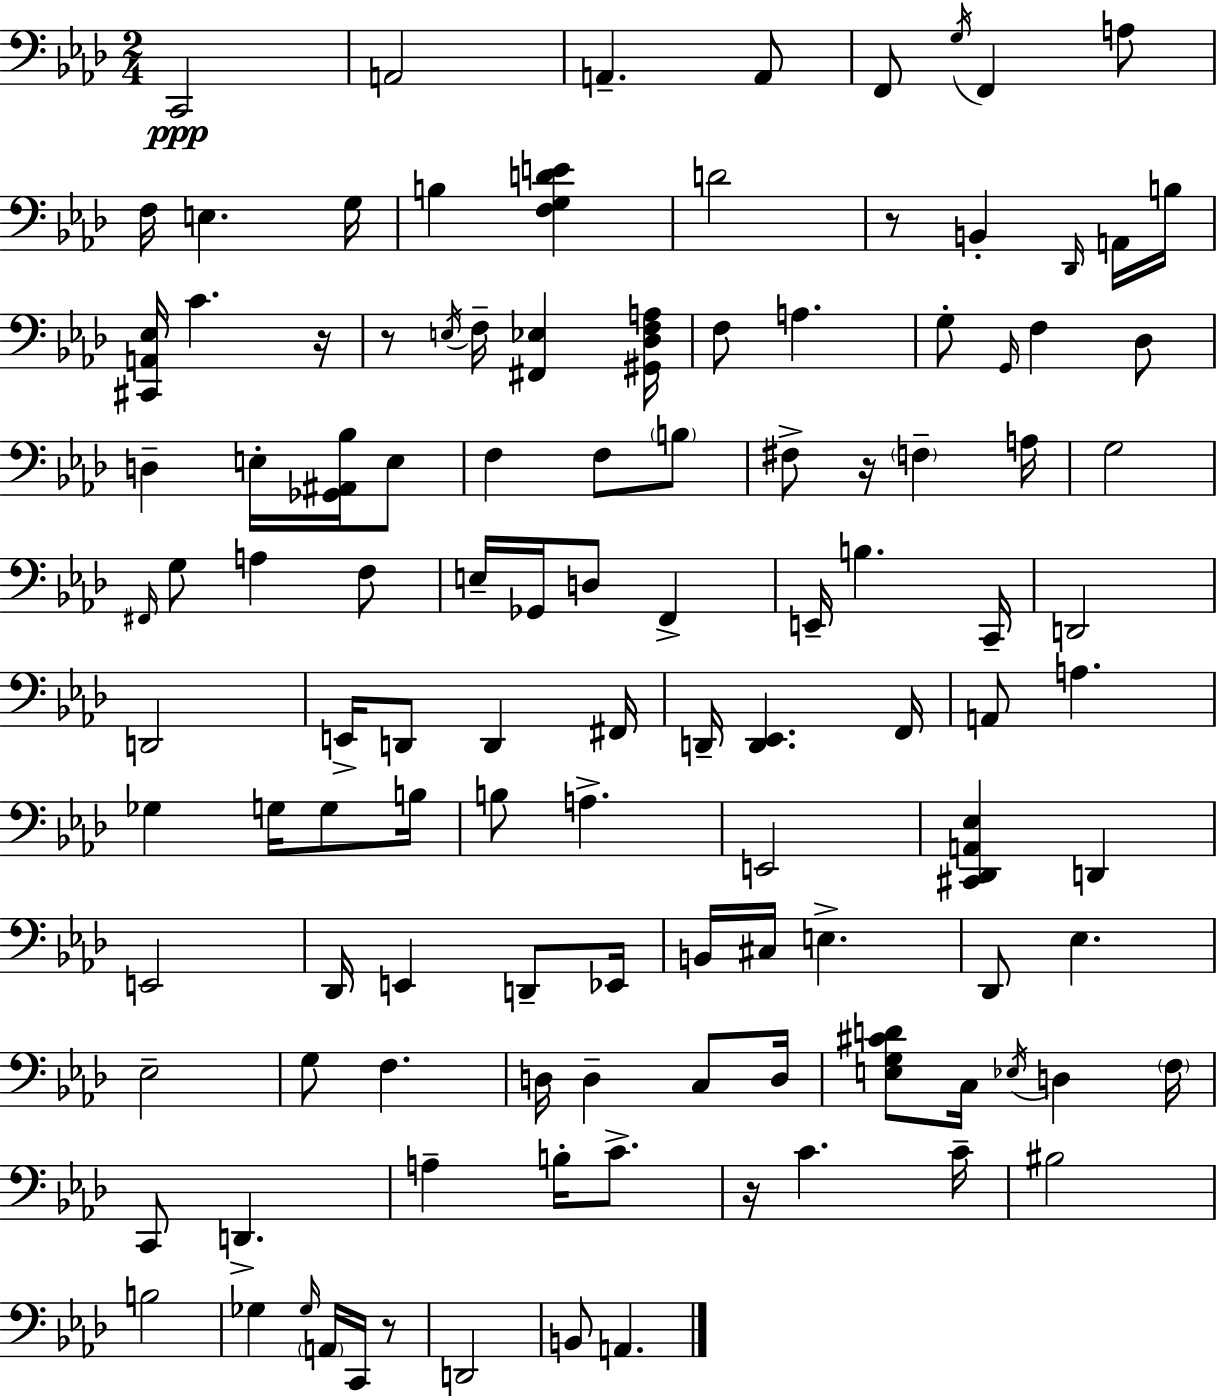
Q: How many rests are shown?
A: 6